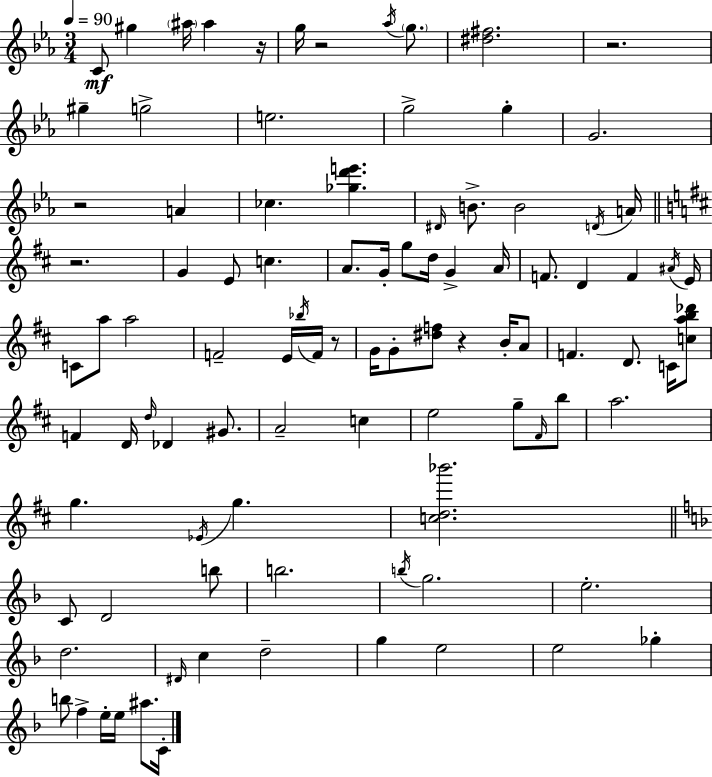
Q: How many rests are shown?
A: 7